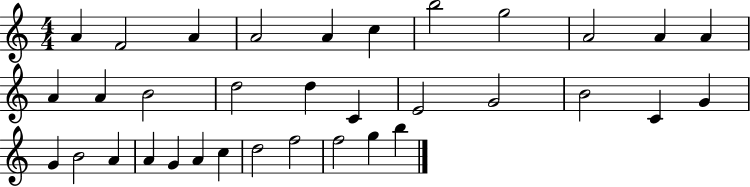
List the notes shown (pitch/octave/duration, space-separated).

A4/q F4/h A4/q A4/h A4/q C5/q B5/h G5/h A4/h A4/q A4/q A4/q A4/q B4/h D5/h D5/q C4/q E4/h G4/h B4/h C4/q G4/q G4/q B4/h A4/q A4/q G4/q A4/q C5/q D5/h F5/h F5/h G5/q B5/q